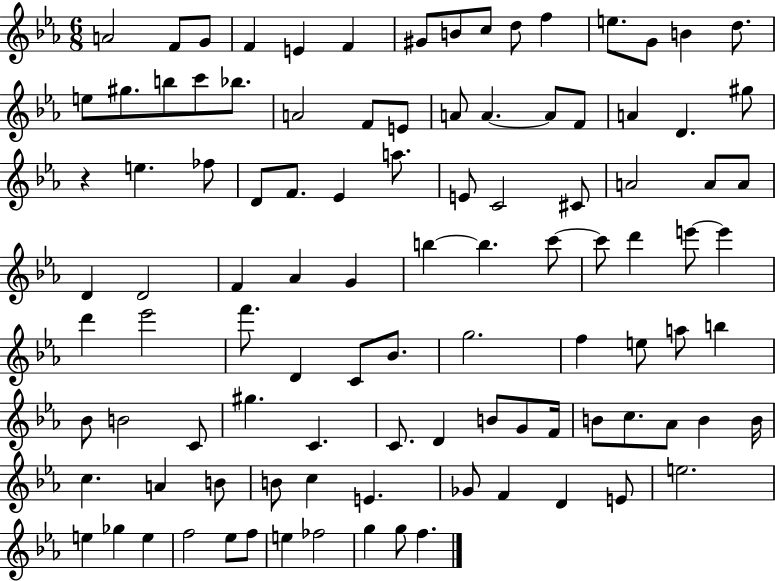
A4/h F4/e G4/e F4/q E4/q F4/q G#4/e B4/e C5/e D5/e F5/q E5/e. G4/e B4/q D5/e. E5/e G#5/e. B5/e C6/e Bb5/e. A4/h F4/e E4/e A4/e A4/q. A4/e F4/e A4/q D4/q. G#5/e R/q E5/q. Fb5/e D4/e F4/e. Eb4/q A5/e. E4/e C4/h C#4/e A4/h A4/e A4/e D4/q D4/h F4/q Ab4/q G4/q B5/q B5/q. C6/e C6/e D6/q E6/e E6/q D6/q Eb6/h F6/e. D4/q C4/e Bb4/e. G5/h. F5/q E5/e A5/e B5/q Bb4/e B4/h C4/e G#5/q. C4/q. C4/e. D4/q B4/e G4/e F4/s B4/e C5/e. Ab4/e B4/q B4/s C5/q. A4/q B4/e B4/e C5/q E4/q. Gb4/e F4/q D4/q E4/e E5/h. E5/q Gb5/q E5/q F5/h Eb5/e F5/e E5/q Fb5/h G5/q G5/e F5/q.